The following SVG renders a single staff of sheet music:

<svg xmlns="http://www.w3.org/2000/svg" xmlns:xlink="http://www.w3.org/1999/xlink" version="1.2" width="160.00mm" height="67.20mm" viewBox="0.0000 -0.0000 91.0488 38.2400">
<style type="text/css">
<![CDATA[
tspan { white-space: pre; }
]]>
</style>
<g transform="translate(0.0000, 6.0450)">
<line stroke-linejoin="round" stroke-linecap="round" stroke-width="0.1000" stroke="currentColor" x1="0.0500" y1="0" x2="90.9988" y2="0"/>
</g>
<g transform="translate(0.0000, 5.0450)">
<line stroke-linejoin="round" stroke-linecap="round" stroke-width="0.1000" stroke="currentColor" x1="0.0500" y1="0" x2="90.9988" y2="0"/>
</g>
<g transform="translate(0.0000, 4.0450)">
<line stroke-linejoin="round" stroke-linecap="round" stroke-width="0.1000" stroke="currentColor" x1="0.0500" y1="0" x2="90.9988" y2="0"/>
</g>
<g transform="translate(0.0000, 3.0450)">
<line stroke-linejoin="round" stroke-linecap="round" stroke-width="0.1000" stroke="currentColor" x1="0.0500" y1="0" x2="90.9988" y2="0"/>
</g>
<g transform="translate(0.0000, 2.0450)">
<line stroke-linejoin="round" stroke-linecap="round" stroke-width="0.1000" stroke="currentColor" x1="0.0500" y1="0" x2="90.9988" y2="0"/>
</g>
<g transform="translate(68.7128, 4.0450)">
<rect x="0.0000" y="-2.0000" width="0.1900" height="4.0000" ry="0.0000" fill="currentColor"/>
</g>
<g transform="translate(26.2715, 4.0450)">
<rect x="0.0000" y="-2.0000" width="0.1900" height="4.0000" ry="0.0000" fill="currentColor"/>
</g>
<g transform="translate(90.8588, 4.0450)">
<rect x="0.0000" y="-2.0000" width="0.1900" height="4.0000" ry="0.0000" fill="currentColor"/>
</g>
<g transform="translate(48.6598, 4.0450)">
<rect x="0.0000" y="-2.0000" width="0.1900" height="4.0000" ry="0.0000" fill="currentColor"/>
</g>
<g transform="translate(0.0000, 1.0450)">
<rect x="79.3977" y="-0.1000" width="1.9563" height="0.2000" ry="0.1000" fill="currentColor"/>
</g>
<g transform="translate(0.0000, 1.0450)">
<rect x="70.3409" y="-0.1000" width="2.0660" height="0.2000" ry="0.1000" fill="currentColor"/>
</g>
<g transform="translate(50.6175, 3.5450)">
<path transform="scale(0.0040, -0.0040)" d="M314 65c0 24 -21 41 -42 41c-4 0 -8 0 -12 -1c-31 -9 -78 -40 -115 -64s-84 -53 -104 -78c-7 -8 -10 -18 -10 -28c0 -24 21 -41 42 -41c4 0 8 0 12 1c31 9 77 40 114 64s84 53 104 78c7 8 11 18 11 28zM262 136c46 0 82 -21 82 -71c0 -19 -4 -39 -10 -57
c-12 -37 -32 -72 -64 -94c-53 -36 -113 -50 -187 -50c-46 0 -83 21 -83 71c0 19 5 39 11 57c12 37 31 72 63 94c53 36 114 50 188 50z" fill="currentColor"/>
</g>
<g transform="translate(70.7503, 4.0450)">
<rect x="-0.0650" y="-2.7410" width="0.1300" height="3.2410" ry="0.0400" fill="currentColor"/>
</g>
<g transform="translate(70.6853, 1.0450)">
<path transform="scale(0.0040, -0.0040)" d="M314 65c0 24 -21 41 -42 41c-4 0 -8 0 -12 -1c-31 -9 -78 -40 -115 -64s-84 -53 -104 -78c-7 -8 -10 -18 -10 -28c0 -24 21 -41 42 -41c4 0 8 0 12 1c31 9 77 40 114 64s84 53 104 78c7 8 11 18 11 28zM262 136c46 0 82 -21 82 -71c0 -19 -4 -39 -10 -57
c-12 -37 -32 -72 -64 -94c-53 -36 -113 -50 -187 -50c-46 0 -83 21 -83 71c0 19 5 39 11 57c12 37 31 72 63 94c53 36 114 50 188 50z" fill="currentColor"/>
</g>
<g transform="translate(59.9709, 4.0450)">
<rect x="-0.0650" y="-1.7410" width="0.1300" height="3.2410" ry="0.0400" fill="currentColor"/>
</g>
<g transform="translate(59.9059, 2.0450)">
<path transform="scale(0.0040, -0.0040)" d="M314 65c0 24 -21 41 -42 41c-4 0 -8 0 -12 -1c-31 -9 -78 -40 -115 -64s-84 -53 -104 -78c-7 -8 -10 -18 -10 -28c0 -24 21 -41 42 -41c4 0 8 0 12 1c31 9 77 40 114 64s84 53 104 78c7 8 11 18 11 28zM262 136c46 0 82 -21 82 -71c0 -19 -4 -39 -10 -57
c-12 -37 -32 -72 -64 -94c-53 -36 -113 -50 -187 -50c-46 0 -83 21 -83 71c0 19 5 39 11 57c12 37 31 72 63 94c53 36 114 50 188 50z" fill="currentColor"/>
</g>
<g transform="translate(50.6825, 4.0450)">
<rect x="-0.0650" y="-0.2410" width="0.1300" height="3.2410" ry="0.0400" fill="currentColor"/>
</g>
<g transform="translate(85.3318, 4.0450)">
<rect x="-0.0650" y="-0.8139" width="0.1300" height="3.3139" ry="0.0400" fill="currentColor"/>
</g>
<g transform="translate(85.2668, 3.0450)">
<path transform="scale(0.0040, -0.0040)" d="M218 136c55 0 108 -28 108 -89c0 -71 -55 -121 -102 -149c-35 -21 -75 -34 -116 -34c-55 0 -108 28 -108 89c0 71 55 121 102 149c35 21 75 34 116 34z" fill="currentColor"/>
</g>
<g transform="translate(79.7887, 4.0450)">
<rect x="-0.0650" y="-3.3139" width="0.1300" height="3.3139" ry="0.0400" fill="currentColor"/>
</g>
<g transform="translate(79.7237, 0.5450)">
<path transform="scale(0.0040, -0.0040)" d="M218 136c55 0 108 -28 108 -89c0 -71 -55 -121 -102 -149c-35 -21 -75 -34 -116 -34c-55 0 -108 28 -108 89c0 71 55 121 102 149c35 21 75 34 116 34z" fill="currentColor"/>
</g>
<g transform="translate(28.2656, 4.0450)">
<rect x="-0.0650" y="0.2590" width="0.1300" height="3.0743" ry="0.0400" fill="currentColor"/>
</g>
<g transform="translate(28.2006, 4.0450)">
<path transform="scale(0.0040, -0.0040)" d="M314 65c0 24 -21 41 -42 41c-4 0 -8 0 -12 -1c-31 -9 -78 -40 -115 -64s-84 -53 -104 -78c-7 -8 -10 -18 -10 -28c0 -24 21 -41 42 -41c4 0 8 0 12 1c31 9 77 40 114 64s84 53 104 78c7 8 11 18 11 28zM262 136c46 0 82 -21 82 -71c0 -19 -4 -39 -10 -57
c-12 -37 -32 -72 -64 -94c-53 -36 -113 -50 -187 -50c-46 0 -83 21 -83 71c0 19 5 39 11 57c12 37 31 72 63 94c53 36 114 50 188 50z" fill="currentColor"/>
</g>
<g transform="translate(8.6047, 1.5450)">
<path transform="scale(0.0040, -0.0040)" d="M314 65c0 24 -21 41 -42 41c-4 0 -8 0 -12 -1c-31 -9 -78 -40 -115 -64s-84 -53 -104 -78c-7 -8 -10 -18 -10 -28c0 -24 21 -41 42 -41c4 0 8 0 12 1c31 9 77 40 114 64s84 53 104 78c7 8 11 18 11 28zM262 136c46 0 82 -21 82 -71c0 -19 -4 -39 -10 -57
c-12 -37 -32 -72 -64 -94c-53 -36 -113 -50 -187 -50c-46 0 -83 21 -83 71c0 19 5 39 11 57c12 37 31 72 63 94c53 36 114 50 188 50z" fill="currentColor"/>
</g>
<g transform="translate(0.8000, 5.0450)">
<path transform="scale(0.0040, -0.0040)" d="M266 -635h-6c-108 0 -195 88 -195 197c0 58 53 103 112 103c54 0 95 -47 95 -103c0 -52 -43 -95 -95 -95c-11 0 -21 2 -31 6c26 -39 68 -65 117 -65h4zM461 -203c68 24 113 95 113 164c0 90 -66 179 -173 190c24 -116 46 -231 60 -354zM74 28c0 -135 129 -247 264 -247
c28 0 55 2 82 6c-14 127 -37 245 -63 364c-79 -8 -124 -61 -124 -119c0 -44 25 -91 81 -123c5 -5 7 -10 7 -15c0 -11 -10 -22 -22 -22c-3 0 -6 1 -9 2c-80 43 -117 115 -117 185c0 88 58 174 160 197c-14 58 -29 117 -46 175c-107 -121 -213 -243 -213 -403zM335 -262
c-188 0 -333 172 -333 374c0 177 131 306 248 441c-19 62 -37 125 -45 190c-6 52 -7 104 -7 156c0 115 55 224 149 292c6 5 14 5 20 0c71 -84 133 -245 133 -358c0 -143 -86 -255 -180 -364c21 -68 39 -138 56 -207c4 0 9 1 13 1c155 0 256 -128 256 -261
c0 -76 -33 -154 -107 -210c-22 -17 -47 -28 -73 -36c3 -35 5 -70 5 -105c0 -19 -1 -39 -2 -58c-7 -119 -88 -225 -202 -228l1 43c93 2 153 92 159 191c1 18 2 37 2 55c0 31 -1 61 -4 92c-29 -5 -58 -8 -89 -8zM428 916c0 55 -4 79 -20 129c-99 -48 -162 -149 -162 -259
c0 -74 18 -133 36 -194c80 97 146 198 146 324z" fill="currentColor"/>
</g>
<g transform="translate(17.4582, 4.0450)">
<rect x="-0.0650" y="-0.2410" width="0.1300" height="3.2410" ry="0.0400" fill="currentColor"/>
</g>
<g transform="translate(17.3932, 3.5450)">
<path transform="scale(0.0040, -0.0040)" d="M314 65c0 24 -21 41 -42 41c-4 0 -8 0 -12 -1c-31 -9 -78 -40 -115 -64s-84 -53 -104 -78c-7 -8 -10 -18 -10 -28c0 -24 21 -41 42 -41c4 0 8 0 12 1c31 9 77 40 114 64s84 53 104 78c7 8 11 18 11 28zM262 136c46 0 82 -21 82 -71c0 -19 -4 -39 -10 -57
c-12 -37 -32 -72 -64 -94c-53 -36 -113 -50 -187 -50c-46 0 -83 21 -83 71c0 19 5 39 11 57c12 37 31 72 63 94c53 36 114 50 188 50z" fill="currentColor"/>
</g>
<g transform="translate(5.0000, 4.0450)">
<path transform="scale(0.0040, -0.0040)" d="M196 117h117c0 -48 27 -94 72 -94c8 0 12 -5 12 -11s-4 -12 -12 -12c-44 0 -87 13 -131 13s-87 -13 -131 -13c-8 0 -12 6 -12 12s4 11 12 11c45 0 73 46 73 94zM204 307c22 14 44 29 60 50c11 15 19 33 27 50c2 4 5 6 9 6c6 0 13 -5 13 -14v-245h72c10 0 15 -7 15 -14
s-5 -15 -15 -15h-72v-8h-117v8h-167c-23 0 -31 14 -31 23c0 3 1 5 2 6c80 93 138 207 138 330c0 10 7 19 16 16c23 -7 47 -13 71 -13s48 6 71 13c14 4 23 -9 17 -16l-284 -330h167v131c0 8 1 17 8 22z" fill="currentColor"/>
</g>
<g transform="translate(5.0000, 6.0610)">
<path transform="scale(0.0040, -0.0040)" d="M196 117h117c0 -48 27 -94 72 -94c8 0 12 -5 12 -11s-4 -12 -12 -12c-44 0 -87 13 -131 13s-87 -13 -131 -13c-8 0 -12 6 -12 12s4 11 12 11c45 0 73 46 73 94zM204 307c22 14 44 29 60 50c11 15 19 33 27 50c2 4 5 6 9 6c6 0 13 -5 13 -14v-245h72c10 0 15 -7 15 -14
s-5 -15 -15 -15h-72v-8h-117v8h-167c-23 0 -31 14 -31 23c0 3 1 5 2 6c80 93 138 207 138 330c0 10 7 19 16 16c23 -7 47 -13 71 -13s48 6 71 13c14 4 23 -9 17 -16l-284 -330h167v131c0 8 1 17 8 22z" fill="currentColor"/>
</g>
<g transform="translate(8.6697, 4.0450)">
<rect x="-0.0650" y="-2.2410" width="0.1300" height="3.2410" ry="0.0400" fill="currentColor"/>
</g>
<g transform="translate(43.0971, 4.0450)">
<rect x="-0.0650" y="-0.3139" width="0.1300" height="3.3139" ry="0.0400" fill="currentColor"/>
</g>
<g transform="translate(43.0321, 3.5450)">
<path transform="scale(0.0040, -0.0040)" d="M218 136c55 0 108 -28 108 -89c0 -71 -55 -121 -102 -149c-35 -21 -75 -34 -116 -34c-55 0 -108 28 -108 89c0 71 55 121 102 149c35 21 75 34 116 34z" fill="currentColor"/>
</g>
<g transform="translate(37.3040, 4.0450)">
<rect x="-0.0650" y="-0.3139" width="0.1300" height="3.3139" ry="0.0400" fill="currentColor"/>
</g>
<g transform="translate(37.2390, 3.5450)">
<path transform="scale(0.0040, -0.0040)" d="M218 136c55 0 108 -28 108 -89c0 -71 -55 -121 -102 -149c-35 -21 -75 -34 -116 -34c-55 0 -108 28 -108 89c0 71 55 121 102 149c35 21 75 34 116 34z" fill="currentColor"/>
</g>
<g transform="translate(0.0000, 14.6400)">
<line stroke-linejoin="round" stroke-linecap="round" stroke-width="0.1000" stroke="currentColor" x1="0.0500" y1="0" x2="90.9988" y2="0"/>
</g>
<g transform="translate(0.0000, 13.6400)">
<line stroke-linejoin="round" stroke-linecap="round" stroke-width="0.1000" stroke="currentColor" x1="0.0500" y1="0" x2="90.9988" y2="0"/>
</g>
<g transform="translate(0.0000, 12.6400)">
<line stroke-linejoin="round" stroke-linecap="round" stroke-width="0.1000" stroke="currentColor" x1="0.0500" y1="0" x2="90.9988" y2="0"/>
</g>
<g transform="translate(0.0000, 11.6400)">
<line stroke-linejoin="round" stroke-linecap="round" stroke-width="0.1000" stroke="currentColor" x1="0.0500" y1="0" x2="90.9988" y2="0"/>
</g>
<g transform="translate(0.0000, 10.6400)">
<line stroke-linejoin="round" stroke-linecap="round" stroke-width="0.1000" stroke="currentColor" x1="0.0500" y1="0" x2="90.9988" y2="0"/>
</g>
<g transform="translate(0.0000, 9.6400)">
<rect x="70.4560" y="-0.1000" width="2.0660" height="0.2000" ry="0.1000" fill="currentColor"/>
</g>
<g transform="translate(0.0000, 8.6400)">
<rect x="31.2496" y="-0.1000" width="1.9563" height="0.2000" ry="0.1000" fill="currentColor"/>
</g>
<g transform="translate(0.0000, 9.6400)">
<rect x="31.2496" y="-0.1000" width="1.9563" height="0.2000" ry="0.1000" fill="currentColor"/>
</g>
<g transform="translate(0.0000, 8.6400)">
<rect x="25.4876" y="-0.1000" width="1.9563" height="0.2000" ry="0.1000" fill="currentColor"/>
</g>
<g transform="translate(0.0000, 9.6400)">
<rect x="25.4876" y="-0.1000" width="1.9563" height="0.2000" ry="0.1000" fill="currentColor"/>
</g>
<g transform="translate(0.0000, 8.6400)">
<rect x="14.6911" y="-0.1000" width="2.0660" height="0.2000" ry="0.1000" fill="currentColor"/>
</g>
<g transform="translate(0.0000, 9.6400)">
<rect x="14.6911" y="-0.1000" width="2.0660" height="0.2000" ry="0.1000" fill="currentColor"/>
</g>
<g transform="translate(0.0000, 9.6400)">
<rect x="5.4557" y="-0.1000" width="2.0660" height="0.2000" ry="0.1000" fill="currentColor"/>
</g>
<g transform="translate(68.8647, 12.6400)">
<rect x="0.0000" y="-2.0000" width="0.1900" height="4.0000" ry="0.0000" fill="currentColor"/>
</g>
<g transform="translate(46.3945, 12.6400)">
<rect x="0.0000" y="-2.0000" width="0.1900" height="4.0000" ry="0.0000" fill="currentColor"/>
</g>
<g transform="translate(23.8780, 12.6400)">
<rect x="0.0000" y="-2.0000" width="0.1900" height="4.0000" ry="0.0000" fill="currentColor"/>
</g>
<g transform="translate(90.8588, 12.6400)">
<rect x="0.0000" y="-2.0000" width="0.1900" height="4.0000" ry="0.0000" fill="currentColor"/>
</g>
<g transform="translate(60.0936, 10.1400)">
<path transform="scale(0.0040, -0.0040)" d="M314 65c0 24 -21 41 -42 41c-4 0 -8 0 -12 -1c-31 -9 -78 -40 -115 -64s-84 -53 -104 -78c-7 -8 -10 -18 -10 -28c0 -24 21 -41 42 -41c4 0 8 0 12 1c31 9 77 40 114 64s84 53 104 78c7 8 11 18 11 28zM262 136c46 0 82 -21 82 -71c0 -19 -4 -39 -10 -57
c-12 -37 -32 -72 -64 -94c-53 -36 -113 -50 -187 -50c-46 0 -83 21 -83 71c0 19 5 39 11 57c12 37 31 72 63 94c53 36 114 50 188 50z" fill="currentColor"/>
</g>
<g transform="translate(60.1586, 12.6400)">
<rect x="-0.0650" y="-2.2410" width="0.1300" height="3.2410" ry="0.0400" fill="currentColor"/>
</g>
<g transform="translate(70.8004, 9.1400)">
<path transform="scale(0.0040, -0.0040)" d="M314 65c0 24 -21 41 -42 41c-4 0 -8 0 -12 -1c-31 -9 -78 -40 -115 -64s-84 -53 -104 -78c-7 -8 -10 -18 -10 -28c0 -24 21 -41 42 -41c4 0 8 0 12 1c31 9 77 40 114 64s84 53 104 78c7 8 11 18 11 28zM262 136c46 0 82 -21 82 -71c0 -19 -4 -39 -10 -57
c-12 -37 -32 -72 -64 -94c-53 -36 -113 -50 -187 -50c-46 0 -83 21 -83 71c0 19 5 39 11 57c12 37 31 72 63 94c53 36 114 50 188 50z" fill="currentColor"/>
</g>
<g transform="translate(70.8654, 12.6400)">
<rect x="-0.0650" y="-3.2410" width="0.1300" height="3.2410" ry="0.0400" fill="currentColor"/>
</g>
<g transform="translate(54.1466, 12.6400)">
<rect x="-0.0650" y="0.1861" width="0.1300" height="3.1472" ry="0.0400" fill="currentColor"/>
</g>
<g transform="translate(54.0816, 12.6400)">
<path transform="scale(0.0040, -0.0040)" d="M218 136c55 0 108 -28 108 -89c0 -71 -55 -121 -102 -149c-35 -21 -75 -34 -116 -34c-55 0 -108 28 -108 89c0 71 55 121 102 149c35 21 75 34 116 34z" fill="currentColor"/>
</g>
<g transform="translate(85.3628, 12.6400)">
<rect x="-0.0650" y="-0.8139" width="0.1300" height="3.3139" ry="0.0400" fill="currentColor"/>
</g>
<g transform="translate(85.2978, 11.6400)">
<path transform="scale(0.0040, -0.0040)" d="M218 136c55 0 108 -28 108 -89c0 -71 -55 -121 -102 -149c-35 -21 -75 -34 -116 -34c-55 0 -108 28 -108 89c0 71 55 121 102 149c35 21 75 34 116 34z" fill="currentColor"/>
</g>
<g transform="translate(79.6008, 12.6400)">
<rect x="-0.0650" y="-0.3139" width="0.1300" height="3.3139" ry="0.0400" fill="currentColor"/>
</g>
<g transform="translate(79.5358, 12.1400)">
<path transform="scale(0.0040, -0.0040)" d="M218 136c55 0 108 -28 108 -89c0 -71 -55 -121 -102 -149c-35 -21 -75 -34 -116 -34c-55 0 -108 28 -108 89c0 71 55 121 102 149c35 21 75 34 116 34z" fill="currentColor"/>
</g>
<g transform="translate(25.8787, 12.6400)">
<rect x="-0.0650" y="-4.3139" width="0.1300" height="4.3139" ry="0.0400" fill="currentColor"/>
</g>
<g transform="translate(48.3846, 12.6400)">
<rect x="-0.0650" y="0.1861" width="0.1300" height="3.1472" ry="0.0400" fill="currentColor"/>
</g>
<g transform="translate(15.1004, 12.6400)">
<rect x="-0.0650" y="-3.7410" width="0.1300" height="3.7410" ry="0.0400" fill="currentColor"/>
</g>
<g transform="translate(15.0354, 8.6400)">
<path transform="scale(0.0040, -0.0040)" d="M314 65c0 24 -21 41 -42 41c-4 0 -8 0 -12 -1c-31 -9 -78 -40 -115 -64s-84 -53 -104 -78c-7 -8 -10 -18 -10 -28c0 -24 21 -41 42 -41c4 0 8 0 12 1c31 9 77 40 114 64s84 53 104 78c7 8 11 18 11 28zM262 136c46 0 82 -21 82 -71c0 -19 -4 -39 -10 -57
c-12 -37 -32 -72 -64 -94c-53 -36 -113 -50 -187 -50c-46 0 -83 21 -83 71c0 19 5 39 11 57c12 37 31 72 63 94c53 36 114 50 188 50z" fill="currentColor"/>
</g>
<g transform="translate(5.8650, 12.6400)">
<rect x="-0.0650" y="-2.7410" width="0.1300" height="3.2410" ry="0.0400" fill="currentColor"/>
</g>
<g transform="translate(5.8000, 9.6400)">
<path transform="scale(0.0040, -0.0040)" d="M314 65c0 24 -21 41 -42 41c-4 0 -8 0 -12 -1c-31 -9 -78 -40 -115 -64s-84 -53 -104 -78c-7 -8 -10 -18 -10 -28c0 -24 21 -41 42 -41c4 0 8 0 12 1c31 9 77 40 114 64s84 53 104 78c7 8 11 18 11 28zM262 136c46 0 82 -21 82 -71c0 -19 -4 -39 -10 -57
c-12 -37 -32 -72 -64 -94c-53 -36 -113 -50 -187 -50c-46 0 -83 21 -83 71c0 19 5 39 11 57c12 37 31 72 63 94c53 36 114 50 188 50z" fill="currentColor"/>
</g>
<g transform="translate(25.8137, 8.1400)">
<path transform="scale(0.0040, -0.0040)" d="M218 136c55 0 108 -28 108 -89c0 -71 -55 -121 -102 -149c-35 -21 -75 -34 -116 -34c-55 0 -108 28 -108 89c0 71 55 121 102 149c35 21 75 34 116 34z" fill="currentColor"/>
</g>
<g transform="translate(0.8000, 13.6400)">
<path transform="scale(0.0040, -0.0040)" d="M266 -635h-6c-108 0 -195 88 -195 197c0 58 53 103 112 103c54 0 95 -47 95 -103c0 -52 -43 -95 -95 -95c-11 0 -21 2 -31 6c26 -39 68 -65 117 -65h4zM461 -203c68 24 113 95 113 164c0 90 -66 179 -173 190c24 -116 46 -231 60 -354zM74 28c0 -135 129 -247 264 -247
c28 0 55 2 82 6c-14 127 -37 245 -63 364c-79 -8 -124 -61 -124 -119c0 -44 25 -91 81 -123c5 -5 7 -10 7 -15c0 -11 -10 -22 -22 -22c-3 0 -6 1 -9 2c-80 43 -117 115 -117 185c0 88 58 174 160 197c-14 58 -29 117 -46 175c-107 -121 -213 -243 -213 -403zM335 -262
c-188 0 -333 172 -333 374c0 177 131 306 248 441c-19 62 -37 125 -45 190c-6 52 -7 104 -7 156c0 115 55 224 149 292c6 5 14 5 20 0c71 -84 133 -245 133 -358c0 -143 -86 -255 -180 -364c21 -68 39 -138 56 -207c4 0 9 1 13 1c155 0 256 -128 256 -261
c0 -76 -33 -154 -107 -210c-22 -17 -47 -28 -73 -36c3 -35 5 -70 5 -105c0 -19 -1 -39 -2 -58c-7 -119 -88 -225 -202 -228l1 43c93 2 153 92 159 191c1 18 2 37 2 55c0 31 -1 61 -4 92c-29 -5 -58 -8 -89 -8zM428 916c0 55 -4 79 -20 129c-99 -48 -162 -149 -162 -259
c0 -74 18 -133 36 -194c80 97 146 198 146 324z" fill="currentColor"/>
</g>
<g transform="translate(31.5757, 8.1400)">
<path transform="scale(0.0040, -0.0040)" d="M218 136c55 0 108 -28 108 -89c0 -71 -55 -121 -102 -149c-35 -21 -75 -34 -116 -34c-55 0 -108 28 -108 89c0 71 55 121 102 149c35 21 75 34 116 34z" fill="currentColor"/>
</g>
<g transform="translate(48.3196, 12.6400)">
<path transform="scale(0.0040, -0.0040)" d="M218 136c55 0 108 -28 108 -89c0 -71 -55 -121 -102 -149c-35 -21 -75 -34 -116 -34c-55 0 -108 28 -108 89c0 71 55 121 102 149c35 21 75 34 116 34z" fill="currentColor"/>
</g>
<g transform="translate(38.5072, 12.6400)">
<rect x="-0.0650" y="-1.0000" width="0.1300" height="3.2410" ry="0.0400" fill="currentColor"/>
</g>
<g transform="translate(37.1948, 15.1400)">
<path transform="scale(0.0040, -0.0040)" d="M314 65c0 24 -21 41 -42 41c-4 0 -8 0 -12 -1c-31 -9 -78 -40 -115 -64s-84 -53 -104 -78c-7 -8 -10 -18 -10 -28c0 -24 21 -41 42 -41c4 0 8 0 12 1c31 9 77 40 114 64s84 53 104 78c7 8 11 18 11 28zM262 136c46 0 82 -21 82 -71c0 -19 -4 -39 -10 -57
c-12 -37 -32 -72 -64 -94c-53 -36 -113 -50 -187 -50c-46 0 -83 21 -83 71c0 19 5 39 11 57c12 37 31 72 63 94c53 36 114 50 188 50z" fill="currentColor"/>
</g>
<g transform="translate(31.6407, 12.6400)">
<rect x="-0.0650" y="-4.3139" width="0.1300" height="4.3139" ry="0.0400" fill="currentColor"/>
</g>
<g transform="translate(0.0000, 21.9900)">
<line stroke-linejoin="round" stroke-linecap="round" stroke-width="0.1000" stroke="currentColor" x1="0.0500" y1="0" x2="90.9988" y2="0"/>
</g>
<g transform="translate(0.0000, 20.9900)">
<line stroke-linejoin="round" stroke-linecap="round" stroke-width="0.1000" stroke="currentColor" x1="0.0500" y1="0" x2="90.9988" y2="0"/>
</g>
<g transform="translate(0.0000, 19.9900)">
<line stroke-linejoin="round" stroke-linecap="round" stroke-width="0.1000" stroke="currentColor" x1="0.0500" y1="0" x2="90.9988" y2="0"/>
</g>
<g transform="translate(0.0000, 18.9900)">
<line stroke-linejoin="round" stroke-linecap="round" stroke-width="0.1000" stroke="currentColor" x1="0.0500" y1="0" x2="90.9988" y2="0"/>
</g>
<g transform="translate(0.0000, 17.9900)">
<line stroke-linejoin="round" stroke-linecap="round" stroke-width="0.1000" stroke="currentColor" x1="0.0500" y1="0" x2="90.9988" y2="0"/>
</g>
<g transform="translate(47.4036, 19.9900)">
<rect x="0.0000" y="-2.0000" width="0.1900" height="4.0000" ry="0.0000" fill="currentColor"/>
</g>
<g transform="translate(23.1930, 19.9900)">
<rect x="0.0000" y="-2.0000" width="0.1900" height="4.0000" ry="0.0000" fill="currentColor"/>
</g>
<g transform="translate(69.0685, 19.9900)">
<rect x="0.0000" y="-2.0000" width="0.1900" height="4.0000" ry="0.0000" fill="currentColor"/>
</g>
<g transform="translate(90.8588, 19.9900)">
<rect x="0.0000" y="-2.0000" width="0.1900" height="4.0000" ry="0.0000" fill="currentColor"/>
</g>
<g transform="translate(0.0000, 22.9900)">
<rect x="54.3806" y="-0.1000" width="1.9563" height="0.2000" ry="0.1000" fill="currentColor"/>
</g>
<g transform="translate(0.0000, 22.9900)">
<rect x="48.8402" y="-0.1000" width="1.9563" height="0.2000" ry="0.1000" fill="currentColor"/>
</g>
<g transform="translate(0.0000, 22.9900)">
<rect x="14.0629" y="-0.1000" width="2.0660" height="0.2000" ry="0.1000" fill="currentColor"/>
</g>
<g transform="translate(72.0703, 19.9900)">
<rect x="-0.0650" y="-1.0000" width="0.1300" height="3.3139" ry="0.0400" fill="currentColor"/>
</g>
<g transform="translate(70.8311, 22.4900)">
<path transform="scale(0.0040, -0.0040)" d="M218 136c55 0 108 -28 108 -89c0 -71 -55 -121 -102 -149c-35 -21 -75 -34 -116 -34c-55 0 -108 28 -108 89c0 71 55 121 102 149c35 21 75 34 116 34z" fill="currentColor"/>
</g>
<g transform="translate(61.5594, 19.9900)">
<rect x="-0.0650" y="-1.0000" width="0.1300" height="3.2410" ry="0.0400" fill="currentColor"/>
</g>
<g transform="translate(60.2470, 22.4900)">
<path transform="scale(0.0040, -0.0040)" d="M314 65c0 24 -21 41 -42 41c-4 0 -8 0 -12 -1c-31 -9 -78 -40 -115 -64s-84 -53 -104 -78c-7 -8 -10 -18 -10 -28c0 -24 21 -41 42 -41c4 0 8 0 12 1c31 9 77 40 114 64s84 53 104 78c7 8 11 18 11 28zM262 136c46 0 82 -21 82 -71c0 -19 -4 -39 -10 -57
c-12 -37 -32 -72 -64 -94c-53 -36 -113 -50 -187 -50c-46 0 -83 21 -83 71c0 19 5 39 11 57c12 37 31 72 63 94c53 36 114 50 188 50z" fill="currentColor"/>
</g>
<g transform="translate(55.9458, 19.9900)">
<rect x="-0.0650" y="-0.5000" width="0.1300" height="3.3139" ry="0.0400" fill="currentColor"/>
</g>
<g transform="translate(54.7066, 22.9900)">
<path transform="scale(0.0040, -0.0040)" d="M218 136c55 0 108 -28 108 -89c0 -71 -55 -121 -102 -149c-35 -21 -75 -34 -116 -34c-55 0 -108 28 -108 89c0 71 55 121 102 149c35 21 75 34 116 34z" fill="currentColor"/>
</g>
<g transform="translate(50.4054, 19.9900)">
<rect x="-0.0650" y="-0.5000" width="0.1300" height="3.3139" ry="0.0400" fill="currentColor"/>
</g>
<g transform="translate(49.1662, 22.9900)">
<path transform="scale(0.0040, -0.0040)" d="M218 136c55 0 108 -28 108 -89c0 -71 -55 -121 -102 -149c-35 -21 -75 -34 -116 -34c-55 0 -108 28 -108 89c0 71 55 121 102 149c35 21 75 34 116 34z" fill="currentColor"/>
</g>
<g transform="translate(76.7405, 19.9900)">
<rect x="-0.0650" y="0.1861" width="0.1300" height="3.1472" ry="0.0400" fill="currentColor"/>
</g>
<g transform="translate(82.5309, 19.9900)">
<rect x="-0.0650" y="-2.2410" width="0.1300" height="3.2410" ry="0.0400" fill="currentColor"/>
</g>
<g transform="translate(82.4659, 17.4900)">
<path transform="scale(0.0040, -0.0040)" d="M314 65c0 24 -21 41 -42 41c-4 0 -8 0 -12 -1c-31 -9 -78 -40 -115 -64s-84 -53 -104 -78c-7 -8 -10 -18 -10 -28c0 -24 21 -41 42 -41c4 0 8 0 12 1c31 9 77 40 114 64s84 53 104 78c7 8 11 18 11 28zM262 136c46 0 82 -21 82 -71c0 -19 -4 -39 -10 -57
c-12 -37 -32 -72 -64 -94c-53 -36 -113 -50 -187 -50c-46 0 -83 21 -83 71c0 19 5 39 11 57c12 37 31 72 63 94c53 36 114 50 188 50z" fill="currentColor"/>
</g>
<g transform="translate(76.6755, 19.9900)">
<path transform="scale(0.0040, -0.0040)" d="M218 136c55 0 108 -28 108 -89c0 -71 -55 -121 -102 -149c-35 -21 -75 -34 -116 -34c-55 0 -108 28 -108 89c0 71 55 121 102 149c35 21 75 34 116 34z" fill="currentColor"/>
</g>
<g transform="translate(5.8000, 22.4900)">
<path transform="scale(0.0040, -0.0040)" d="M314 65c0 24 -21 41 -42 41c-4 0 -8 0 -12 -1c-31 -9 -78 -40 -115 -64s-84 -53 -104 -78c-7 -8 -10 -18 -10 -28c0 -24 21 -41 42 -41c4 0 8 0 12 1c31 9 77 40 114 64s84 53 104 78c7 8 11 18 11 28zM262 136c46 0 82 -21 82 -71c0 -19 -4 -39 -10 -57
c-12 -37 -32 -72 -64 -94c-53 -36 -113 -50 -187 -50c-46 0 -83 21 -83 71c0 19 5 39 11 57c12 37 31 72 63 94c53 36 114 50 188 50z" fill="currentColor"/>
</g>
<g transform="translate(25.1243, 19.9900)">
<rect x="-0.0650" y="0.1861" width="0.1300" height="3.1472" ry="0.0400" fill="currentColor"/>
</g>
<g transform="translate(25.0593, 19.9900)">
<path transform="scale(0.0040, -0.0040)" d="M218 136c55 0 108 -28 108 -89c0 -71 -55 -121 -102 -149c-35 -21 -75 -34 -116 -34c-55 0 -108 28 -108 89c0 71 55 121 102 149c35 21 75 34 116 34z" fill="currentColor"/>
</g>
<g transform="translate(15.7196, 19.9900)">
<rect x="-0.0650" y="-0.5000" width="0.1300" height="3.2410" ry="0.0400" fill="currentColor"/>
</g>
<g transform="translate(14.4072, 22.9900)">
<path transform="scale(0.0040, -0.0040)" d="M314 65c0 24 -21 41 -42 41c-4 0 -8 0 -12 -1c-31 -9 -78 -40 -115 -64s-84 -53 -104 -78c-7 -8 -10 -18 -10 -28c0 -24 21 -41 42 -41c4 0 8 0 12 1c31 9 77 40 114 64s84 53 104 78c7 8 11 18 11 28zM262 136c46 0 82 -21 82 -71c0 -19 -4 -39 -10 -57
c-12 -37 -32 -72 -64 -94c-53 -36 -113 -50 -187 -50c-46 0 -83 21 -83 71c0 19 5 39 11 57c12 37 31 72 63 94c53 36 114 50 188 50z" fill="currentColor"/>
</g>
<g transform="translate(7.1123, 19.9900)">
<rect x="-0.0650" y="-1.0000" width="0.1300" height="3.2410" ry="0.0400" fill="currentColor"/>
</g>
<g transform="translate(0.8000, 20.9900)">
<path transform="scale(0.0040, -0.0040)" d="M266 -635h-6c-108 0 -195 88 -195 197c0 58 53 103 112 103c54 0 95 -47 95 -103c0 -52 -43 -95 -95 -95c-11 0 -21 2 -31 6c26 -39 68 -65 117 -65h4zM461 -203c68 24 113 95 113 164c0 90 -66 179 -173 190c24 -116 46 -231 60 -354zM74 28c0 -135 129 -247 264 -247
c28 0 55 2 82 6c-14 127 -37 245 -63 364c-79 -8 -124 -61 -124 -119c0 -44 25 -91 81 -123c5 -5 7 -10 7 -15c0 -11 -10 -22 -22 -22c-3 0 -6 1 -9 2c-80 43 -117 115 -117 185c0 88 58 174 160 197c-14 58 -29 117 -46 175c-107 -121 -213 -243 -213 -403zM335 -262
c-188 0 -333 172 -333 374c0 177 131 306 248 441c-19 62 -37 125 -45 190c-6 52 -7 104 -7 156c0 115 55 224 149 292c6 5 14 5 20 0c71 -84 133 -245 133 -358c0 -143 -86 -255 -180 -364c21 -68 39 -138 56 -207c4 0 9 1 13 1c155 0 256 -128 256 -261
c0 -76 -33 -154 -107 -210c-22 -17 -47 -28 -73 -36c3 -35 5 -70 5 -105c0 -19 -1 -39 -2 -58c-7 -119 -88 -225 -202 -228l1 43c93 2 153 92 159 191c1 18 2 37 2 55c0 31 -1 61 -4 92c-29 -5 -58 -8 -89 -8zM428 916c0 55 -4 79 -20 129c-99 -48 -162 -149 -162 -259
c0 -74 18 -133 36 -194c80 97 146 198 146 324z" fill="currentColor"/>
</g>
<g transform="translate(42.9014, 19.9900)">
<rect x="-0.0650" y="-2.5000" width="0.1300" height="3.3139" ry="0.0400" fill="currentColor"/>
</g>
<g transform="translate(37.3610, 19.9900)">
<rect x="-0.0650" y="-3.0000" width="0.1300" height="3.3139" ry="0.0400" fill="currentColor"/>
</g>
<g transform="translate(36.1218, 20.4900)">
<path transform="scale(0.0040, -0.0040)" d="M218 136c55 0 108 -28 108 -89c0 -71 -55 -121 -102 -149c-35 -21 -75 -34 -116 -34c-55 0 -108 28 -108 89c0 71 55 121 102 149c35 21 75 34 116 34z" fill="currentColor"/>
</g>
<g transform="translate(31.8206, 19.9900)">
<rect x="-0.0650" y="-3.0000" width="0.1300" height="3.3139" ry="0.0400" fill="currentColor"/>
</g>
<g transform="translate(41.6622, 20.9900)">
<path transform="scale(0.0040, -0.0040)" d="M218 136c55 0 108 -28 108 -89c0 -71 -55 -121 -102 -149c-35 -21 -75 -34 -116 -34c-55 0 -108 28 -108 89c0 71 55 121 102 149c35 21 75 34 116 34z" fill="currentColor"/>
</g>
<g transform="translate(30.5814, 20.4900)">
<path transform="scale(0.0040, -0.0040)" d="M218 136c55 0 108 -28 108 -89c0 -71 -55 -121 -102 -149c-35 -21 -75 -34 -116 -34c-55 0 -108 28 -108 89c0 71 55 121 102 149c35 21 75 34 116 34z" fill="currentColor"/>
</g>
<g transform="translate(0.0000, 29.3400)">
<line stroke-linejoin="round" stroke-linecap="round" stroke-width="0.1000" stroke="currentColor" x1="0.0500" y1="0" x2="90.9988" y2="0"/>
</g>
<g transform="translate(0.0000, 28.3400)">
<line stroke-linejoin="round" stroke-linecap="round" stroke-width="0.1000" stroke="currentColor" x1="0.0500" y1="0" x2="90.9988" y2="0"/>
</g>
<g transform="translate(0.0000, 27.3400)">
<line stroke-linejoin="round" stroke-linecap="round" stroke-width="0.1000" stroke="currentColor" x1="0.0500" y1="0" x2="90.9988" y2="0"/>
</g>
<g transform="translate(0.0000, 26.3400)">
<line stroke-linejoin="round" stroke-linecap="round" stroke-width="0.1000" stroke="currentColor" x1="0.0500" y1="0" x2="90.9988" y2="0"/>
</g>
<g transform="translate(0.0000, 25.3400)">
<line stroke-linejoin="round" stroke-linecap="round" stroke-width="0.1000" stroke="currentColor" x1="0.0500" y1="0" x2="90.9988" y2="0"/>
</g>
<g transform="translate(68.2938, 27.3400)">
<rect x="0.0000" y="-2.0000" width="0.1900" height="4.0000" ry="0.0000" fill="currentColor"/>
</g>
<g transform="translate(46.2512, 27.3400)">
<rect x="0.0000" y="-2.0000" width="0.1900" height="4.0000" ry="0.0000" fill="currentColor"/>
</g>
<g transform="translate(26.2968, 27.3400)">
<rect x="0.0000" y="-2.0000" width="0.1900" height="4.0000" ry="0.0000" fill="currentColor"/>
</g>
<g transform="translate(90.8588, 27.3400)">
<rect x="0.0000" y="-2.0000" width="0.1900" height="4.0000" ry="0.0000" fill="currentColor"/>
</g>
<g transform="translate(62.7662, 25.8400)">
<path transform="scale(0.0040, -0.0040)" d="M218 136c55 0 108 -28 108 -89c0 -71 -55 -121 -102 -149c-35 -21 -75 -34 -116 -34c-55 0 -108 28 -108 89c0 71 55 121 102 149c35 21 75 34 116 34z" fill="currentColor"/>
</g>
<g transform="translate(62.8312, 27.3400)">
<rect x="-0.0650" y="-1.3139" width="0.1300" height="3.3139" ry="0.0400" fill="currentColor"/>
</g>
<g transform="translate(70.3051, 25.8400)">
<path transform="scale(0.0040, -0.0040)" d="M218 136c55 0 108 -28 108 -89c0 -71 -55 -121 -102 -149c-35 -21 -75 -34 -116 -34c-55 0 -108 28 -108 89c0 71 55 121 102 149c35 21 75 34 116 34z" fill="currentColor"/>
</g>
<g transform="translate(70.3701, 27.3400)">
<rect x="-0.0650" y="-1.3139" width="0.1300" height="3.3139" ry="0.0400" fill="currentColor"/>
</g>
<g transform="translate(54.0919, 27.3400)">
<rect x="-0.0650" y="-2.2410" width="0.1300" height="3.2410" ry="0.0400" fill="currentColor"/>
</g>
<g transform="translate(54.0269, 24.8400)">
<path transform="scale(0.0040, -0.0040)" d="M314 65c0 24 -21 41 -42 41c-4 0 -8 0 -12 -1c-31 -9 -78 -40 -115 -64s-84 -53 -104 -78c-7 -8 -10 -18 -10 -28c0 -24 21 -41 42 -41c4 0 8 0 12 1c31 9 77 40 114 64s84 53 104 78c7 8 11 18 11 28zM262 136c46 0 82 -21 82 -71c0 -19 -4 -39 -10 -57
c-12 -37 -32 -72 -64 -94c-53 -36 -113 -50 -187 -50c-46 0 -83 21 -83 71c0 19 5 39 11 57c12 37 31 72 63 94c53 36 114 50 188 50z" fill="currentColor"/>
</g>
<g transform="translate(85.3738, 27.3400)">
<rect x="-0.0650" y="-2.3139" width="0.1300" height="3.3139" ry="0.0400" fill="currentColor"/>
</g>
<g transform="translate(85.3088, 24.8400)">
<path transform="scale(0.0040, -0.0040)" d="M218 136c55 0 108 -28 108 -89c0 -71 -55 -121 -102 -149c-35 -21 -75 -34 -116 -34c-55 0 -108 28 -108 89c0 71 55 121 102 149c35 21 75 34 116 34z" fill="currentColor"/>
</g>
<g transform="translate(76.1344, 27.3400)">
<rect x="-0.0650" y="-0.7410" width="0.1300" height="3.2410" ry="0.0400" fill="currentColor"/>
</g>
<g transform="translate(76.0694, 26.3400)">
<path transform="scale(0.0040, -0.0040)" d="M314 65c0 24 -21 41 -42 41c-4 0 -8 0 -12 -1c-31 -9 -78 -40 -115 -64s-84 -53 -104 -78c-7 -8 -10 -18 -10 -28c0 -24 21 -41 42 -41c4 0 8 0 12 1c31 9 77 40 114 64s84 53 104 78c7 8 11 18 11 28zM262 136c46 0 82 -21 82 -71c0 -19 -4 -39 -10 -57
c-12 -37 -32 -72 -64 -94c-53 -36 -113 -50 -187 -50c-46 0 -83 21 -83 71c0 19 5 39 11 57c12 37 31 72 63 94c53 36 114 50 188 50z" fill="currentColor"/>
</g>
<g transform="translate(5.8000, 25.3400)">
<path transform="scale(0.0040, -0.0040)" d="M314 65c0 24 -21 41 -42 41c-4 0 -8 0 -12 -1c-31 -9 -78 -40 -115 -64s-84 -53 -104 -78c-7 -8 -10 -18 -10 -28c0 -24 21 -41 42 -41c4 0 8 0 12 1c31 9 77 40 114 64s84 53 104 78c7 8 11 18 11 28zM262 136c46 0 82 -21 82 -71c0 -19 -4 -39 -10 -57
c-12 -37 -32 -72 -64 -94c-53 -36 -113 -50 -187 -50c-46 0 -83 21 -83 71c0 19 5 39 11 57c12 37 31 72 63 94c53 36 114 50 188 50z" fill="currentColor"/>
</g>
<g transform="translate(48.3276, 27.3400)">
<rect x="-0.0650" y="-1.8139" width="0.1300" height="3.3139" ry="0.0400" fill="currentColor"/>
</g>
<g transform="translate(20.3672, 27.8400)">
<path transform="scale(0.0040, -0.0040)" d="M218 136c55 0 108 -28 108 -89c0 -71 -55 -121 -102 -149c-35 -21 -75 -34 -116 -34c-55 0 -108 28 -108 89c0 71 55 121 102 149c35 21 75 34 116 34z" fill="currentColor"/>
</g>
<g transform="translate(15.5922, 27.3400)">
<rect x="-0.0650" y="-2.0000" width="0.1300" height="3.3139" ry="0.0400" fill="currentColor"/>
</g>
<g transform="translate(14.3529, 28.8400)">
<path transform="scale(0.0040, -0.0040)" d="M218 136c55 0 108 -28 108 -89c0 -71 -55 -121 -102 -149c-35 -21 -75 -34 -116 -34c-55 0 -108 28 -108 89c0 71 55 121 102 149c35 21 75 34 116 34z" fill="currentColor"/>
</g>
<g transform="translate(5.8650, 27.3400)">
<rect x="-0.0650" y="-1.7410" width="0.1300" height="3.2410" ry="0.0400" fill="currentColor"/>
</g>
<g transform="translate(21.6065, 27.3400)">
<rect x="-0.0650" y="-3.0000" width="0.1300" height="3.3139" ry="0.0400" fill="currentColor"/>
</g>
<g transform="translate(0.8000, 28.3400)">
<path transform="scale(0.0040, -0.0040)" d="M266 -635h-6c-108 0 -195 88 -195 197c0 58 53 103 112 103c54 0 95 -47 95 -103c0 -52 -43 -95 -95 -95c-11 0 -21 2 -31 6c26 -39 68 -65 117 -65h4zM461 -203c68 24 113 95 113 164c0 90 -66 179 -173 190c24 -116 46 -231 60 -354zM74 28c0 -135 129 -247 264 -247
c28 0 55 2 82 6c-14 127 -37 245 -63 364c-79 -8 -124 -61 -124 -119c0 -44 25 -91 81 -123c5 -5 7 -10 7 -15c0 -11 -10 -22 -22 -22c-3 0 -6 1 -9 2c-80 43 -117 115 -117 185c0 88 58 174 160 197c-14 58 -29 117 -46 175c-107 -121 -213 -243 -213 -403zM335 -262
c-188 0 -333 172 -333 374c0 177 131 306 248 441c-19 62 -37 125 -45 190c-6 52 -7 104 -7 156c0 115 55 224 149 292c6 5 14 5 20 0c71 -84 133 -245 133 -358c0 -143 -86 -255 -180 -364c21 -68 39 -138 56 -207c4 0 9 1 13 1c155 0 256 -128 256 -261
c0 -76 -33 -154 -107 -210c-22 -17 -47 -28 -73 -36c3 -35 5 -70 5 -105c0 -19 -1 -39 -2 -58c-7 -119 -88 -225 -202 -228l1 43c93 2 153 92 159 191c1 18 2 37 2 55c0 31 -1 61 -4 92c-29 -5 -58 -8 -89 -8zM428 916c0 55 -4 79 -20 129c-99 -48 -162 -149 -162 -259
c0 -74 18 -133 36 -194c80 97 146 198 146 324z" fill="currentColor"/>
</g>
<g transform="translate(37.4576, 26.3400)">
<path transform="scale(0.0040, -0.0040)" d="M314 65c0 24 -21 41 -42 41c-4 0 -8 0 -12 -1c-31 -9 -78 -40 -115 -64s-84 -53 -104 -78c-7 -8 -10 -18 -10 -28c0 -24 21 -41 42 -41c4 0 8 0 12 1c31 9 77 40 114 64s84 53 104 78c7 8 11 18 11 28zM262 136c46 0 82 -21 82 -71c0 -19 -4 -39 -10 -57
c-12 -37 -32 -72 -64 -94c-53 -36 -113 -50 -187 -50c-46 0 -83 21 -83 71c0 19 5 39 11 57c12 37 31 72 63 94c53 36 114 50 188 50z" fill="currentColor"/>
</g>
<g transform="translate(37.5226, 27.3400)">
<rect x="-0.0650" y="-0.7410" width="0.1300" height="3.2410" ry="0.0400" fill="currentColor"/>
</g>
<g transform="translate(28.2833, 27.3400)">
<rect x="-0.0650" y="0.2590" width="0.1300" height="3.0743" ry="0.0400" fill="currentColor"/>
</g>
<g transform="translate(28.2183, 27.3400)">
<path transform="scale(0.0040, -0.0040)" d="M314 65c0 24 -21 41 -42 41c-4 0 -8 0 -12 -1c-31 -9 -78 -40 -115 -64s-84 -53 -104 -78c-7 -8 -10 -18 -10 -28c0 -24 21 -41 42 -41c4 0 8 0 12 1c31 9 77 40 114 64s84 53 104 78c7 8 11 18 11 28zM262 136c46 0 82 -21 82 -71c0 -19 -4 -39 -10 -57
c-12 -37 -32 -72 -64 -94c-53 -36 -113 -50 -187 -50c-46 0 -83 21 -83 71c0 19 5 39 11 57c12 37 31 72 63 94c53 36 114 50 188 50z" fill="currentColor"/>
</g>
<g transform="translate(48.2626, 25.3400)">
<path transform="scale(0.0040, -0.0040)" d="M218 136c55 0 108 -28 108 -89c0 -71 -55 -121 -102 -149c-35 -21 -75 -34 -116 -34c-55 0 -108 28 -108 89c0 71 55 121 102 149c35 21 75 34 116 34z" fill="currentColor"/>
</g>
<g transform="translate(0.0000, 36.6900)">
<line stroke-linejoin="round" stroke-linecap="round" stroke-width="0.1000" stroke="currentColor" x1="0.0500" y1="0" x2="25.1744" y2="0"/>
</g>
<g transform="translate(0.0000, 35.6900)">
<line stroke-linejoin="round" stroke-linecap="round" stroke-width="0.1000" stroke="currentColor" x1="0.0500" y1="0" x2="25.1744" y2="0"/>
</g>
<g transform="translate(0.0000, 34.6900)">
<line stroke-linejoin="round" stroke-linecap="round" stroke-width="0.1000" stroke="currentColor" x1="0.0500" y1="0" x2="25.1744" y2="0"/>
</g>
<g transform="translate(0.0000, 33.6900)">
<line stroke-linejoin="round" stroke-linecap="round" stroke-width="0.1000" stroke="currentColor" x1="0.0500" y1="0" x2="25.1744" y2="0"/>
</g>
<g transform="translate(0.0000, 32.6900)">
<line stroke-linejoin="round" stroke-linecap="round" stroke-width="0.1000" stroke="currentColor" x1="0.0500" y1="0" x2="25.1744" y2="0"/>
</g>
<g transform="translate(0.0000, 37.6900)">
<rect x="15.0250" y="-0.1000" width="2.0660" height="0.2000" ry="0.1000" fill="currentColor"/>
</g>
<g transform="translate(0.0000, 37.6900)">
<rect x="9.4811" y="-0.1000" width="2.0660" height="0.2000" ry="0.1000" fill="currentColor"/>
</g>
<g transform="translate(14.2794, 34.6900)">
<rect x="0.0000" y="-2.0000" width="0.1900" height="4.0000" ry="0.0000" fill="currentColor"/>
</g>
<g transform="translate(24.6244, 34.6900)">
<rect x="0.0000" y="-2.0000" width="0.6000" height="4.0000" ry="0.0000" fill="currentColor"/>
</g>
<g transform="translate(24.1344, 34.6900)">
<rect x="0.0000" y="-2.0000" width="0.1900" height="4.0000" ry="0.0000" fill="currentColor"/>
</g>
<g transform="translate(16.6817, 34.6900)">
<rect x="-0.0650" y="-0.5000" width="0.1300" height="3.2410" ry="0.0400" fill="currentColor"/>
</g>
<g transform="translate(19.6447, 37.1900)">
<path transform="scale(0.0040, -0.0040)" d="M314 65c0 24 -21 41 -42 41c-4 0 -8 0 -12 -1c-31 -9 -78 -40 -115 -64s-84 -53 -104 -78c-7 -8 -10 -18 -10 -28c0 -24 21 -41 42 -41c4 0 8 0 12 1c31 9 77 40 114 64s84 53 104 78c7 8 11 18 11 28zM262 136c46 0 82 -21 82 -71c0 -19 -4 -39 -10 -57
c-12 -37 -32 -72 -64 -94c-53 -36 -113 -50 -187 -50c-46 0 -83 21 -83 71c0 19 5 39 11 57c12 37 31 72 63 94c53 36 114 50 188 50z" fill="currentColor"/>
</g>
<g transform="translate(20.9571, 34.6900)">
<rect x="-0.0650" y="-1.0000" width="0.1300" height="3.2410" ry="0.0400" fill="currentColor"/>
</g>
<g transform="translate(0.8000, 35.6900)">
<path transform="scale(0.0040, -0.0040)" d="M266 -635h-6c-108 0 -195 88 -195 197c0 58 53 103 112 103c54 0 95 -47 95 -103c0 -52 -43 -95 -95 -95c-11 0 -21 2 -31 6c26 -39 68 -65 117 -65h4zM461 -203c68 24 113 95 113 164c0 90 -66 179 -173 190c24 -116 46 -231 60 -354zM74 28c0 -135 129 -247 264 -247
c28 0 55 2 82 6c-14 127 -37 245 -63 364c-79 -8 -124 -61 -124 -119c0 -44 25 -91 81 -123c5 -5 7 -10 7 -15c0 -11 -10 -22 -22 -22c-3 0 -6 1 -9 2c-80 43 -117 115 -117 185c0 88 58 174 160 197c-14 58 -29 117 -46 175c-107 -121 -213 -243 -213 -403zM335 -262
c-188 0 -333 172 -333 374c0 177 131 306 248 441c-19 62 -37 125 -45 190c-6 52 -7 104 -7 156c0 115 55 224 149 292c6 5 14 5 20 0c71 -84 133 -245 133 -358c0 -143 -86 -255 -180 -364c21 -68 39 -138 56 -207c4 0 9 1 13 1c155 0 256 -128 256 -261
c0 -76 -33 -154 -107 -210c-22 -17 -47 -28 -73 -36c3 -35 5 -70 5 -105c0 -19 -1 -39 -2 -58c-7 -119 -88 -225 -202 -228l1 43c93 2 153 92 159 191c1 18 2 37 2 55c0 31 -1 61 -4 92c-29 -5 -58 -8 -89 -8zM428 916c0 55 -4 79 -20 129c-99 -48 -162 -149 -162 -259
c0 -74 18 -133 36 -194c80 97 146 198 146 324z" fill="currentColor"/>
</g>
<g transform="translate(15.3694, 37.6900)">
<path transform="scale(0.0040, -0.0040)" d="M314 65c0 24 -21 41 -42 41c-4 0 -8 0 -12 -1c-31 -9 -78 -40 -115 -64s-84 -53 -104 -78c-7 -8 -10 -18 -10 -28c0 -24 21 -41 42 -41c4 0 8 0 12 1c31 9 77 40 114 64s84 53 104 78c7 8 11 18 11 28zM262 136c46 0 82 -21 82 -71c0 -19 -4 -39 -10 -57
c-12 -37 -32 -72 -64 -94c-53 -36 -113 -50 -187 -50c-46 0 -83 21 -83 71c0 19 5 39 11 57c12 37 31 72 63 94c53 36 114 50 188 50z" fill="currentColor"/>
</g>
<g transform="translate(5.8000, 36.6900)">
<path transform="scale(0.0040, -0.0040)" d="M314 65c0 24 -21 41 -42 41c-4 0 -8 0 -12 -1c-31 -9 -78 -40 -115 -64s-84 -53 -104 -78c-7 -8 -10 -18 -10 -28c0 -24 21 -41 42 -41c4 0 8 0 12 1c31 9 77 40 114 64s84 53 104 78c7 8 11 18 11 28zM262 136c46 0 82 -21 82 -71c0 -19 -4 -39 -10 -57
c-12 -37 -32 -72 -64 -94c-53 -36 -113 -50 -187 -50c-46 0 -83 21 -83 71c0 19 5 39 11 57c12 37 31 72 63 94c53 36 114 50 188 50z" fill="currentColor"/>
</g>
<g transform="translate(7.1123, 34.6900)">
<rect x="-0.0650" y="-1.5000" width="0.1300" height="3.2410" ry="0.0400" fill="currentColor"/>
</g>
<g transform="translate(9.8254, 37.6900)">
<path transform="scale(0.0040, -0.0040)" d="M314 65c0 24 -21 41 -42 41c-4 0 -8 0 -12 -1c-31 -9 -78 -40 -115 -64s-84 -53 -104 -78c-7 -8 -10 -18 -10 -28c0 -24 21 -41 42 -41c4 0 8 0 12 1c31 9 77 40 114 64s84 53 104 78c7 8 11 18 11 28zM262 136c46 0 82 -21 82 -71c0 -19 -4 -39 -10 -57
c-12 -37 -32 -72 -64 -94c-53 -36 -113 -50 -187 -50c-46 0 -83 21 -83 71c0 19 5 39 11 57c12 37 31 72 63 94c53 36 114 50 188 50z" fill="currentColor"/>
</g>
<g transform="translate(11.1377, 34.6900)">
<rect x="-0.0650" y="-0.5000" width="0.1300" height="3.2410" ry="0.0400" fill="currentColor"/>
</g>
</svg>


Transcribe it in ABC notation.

X:1
T:
M:4/4
L:1/8
K:C
g4 c4 | B4 c2 c2 | c4 f4 | a4 b2 d2 |
a4 c'4 | d'2 d'2 D4 | B2 B2 g4 | b4 c2 d2 |
D4 C4 | B2 A2 A2 G2 | C2 C2 D4 | D2 B2 g4 |
f4 F2 A2 | B4 d4 | f2 g4 e2 | e2 d4 g2 |
E4 C4 | C4 D4 |]